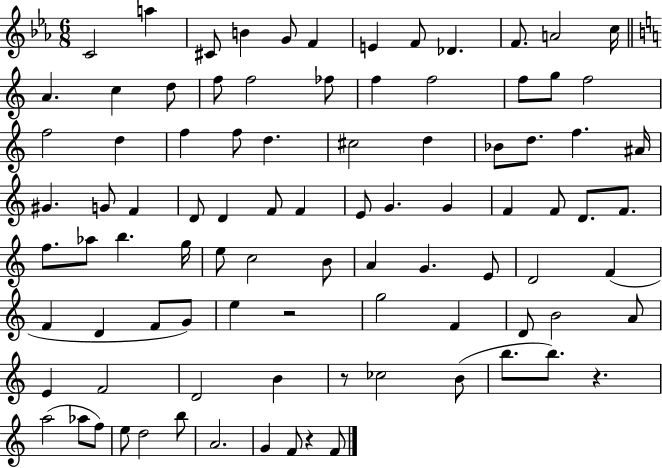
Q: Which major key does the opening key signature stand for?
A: Eb major